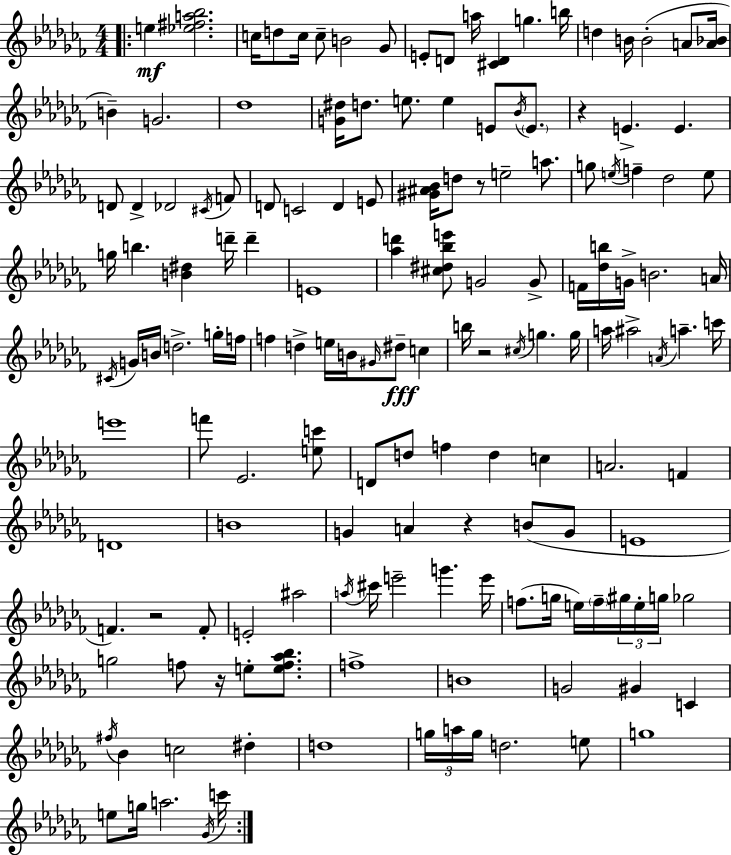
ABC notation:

X:1
T:
M:4/4
L:1/8
K:Abm
|: !mf!=e2 [_e^f=ab]6 | =c/2 =d =c/2 !tenuto!=c =B4 G | .=E =D =a/2 [^C=D]2 =g3 =b/2 | =d2 =B/2 (.=B4 =A [=A_B]/2 |
!tenuto!=B2) =G6 | d8 | [=G^d]/2 =d3/2 =e3/2 =e2 =E {/B/2} =E3/2 | z2 !accent!=E3 =E3 |
=D !accent!=D2 _D4 {/^C/2} =F | =D =C4 =D2 =E | [^G^AB]/2 =d z !tenuto!=e4 =a3/2 | =g {/=e/2} !tenuto!=f2 d4 =e |
=g/2 =b3 [=B^d]2 !tenuto!=d'/2 !tenuto!=d'2 | =E8 | [a=d']2 [^c^db=e'] =G4 !accent!=G | =F/2 [d=b]/2 !accent!=G/2 =B6 =A/2 |
{/^C/2} =G/2 =B/2 !accent!=d6 .=g/2 =f/2 | =f2 !accent!=d2 =e/2 =B/2 {^G/2} !fff!!tenuto!^d =c2 | =b/2 z4 {/^c/2} =g3 =g/2 | =a/2 !accent!^a4 {/=A/2} !tenuto!=a3 =c'/2 |
=e'8 | =f' E6 [=e=c'] | =D =d =f2 =d2 =c2 | =A6 =F2 |
=D8 | =B8 | =G2 =A2 z2 (=B =G | =E8 |
=F3) z4 .=F | .=E4 ^a4 | {/=a/2} ^c'/2 !tenuto!=e'4 =g'3 =e'/2 | (=f3/2 =g/2 =e/2) !tenuto!=f/2 (3^g/2 .=e/2 =g/2 _g4 |
=g4 =f z/2 .=e [=e=fab]3/2 | !accent!=f8 | =B8 | =G4 ^G2 =C2 |
{/^f/2} B2 =c4 .^d2 | =d8 | (3=g/2 =a/2 =g/2 =d6 =e | =g8 |
=e =g/2 =a6 {/_G/2} =c'/2 :|